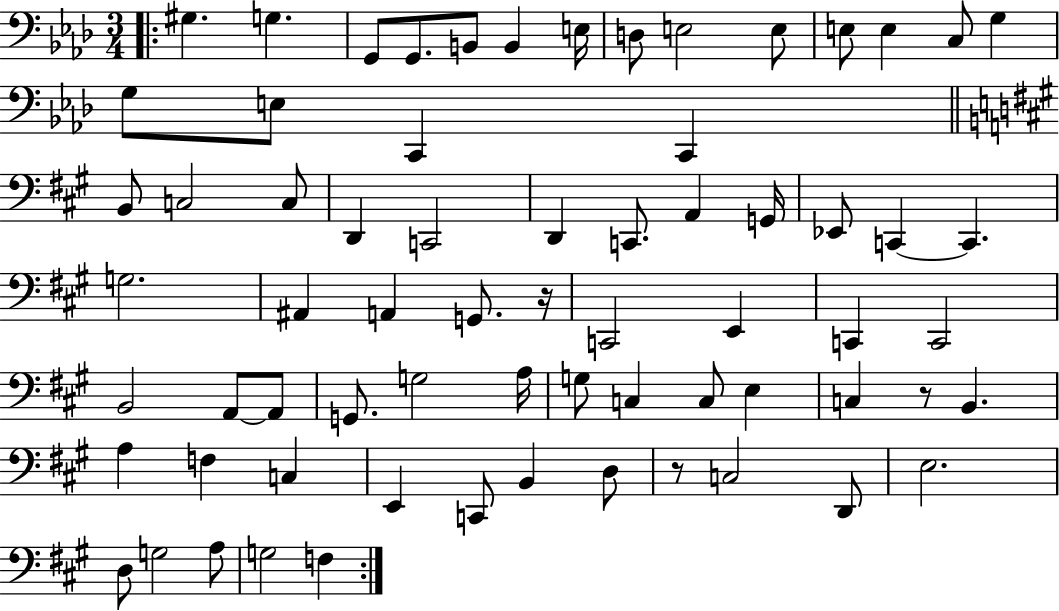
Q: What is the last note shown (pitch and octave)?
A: F3